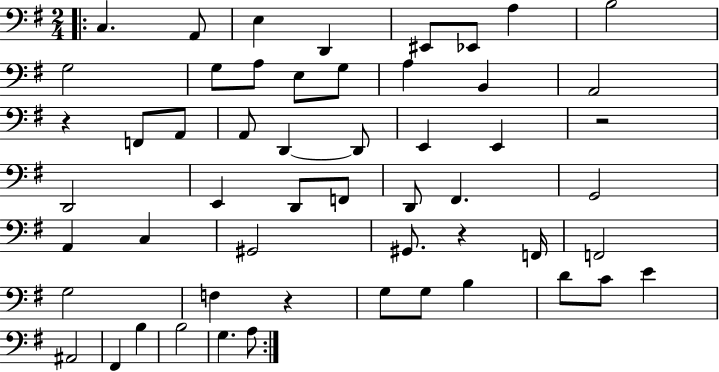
X:1
T:
M:2/4
L:1/8
K:G clef=bass
|: C,3 A,, | E,2 D,,2 | ^E,, _E,, A,2 | B,4 |
G,4 | G, A, E, G, | A,2 B,,2 | A,,4 |
z2 =F,, A,, | A,, D,,2- D,, | E,,2 E,,2 | z4 |
D,,4 | E,,2 D,, =F,, | D,, F,,3 | G,,4 |
A,,2 C,2 | ^G,,4 | ^G,,3/2 z2 =F,,/2 | =F,,4 |
G,4 | =F,2 z2 | G, G, B,2 | D C E2 |
^A,,4 | F,,2 B,2 | B,4 | G,3 A, :|